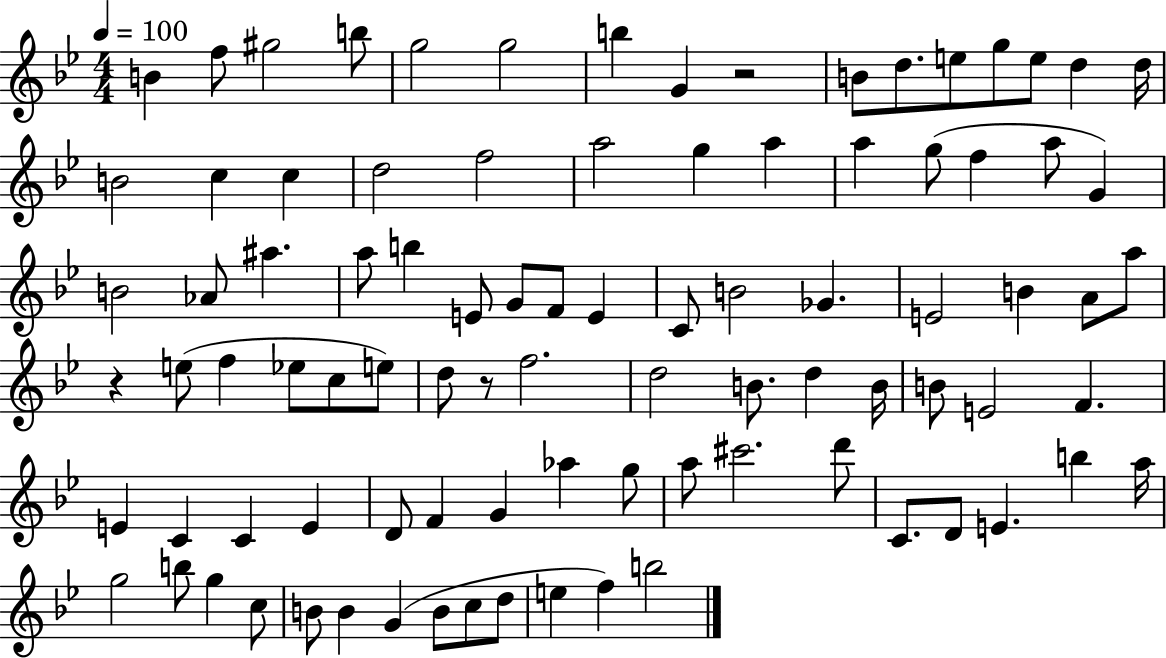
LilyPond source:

{
  \clef treble
  \numericTimeSignature
  \time 4/4
  \key bes \major
  \tempo 4 = 100
  b'4 f''8 gis''2 b''8 | g''2 g''2 | b''4 g'4 r2 | b'8 d''8. e''8 g''8 e''8 d''4 d''16 | \break b'2 c''4 c''4 | d''2 f''2 | a''2 g''4 a''4 | a''4 g''8( f''4 a''8 g'4) | \break b'2 aes'8 ais''4. | a''8 b''4 e'8 g'8 f'8 e'4 | c'8 b'2 ges'4. | e'2 b'4 a'8 a''8 | \break r4 e''8( f''4 ees''8 c''8 e''8) | d''8 r8 f''2. | d''2 b'8. d''4 b'16 | b'8 e'2 f'4. | \break e'4 c'4 c'4 e'4 | d'8 f'4 g'4 aes''4 g''8 | a''8 cis'''2. d'''8 | c'8. d'8 e'4. b''4 a''16 | \break g''2 b''8 g''4 c''8 | b'8 b'4 g'4( b'8 c''8 d''8 | e''4 f''4) b''2 | \bar "|."
}